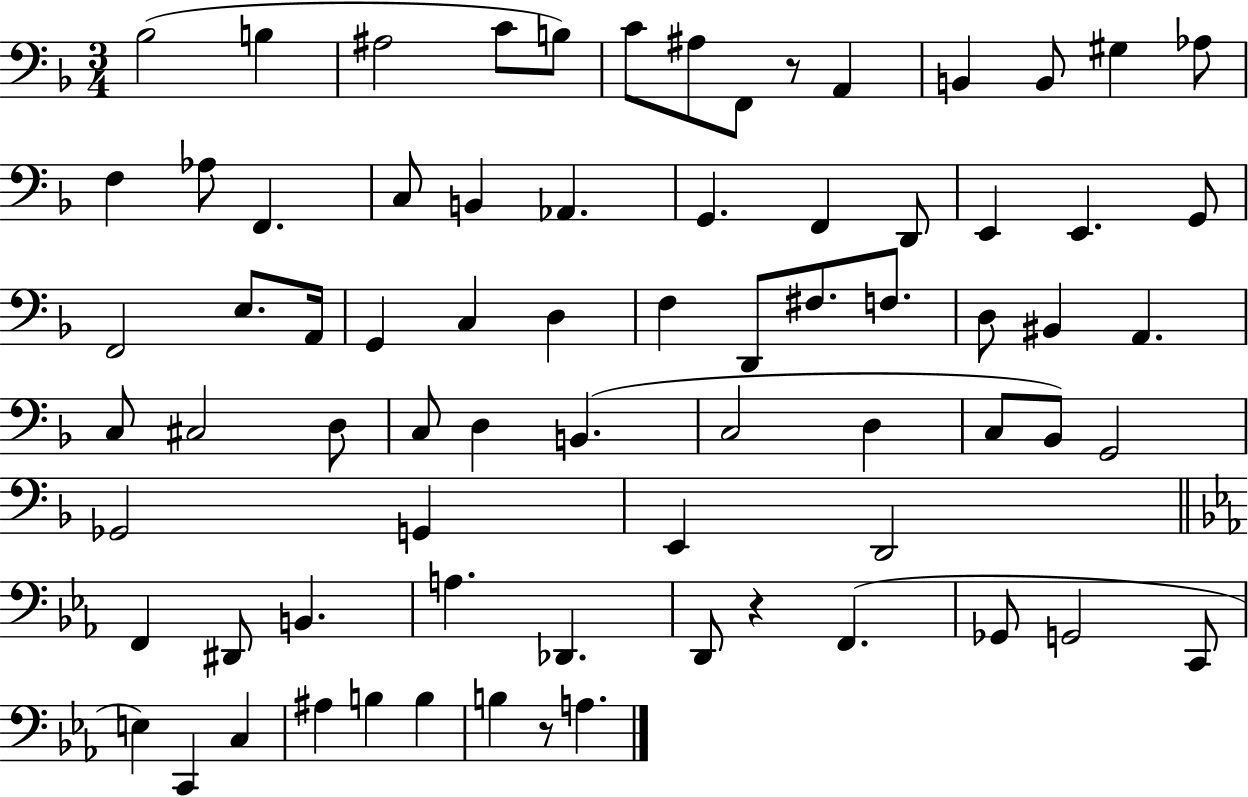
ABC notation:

X:1
T:
M:3/4
L:1/8
K:F clef=bass
(B,4 =B,2 | ^A,4 C =B,) | C ^A, F,, z =A,,2 | =B,,2 =B,, ^G,2 _A, |
F,2 _A, F,,3 | C, =B,,2 _A,,3 | G,,3 F,,2 D,, | E,,2 E,,3 G,, |
F,,4 E,3/2 A,,/2 | G,,2 C,2 D,2 | F,2 D,, ^F,3/2 =F,3/2 | D, ^B,,2 A,,3 |
C, ^C,4 D, | C, D,2 (=B,,3 | C,4 D,2 | C, B,,) G,,4 |
_G,,4 =G,,2 | E,,2 D,,4 ||
K:Cm clef=bass
F,,2 ^D,, =B,,3 | =A,3 _D,,3 | D,, z2 (F,,3 | _G,, =G,,4 C,, |
=E,2) C,,2 C,2 | ^A,2 =B,2 =B,2 | =B,2 z =A,3 |]